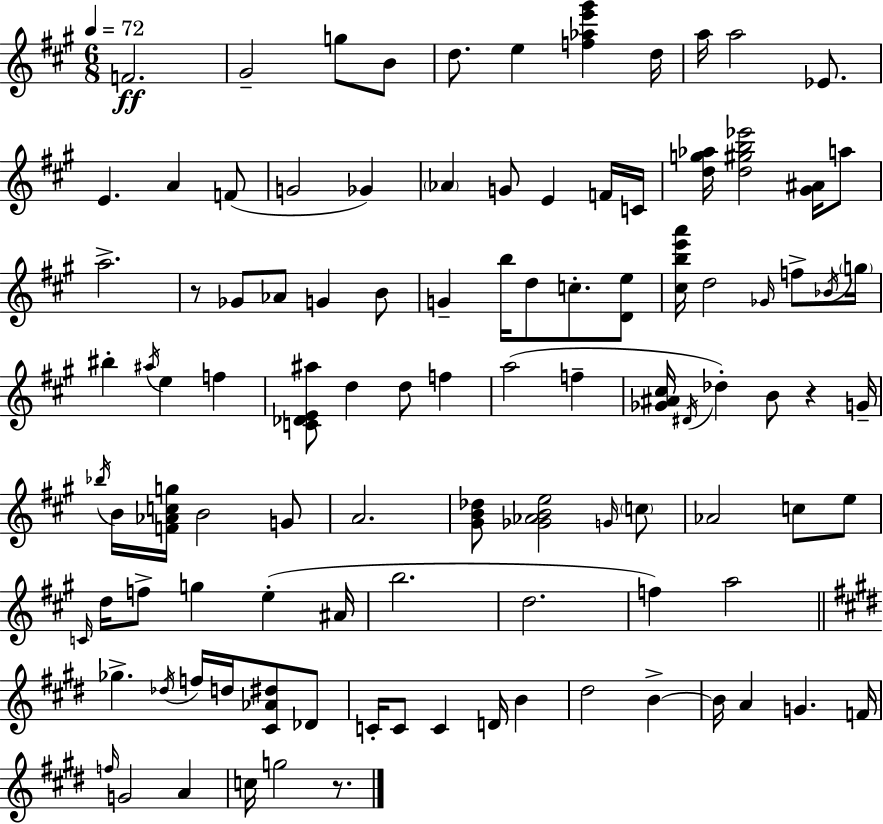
X:1
T:
M:6/8
L:1/8
Q:1/4=72
K:A
!ff!=F6 | !tenuto!G4 =g B | d3/2 e2 [=f_ae'g']2 d/2 | a/2 a4 _E3/2 |
E3 A2 (=F | =G4 _G2) | _A2 =G E2 =F/2 =C/2 | [d=g_a]/2 [d^gb_e']4 [^G^A]/2 =a |
!accent!a6 | z _G _A =G2 B | !tenuto!=G2 b/2 d .=c3/2 [De] | [cbe'a']/2 d4 {_G/2} !accent!=f {/_B/2} =g/2 |
.^b2 {/^a/2} e2 =f2 | [=C_DE^a] =d2 =d =f2 | (a4 !tenuto!=f2 | [_G^Ac]/2 {/^D/2} ._d2) B z2 !tenuto!=G/2 |
{/_b/2} =B/2 [=F_A=c=g]/2 =B4 =G | A6 | [GB_d] [_G_ABe]4 {=G/2} =c | _A4 =c e |
{=C/2} d/2 !accent!=f =g2 (.e2 ^A/2 | b6 | d6 | =f2) a4 ||
K:E
!accent!_g3 {/_d/2} =f/2 =d/2 [C_A^d] _D | .=C/2 =C =C2 =D/2 B2 | d4 !accent!B2- | B/2 A2 =G3 =F/2 |
{=f/2} =G4 A2 | =c/2 =g4 z3/2 |]